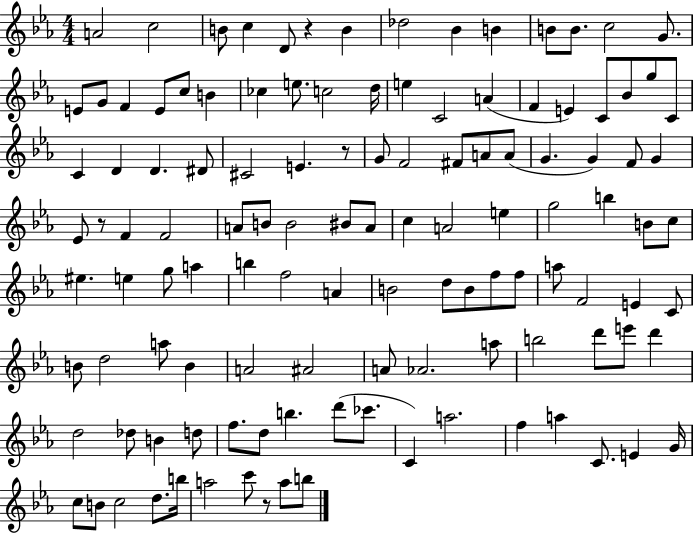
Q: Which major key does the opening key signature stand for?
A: Eb major